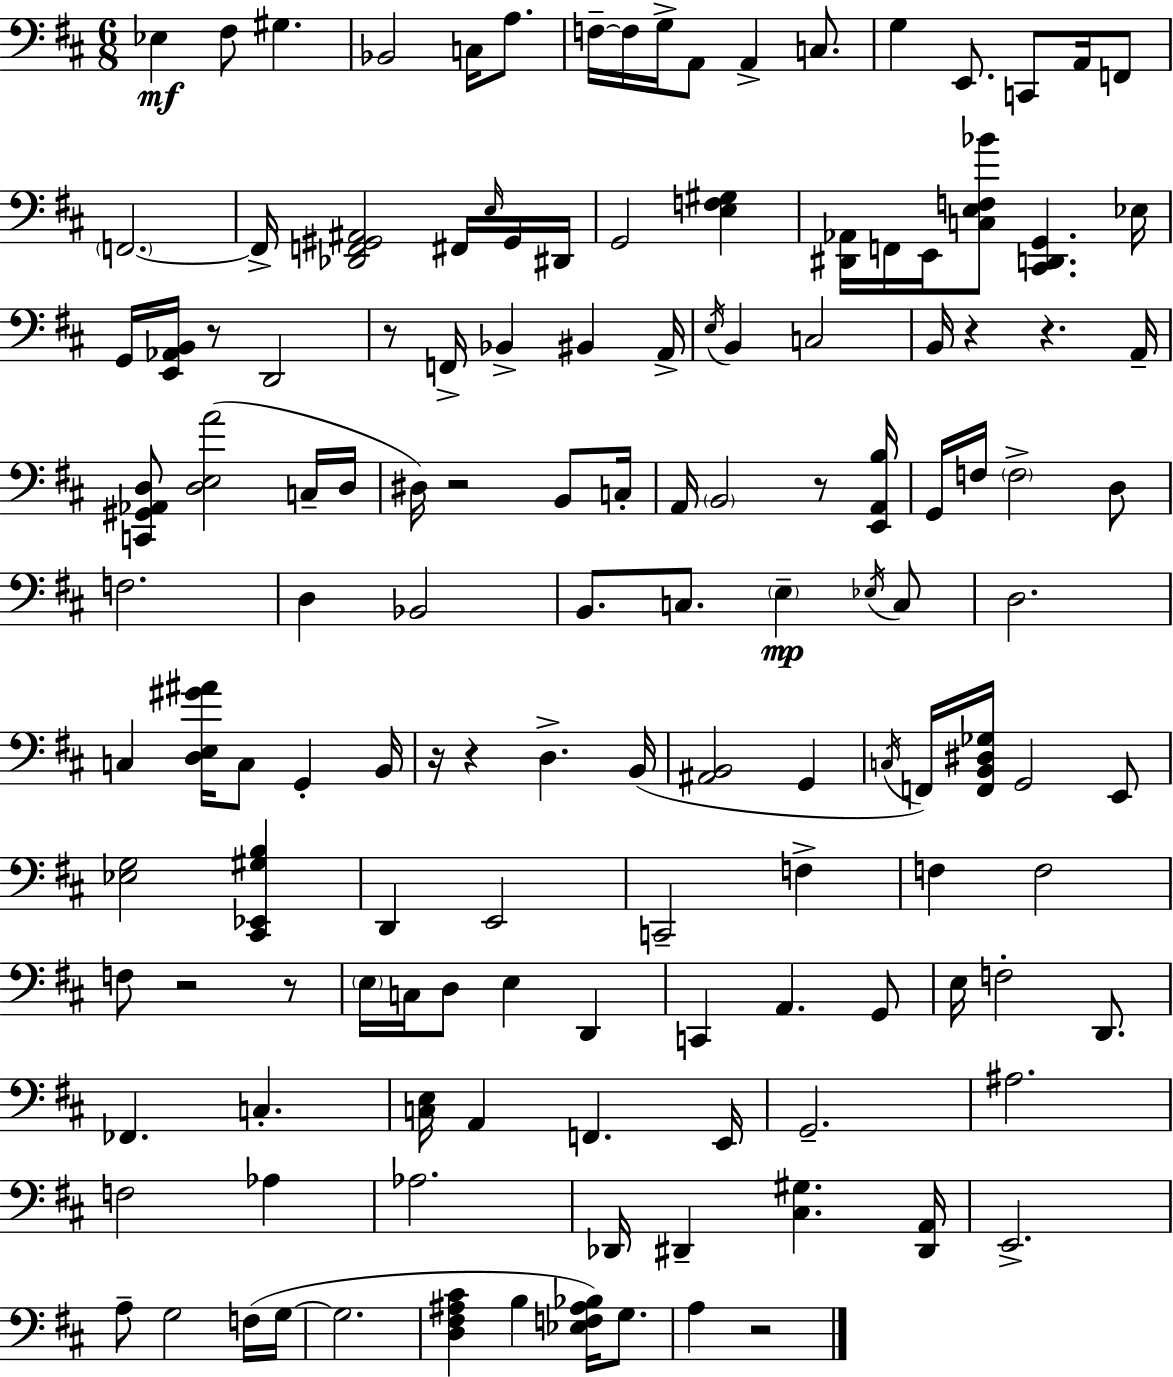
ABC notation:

X:1
T:
M:6/8
L:1/8
K:D clef=bass
!mf!_E,2 F, ^G,3 | _B,,4 =C,/2 A,3/2 | !tenuto!=F,/2- =F,/2 !accent!G,/2 A,, !accent!A,,2 =C,3/2 | G,2 E,,3/2 =C,, A,,/2 =F,, |
=F,,6- | !accent!=F,,/2 [_D,,=F,,^G,,^A,,]4 ^F,,/2 {E,/2} ^G,,/2 ^D,,/2 | G,,4 [E,=F,^G,]2 | [^D,,_A,,]/2 =F,,/2 E,,/2 [=C,E,=F,_B] [^C,,=D,,G,,]3 _E,/2 |
G,,/2 [E,,_A,,B,,]/2 z D,,4 | z !accent!=F,,/2 !accent!_B,,2 ^B,,2 !accent!A,,/2 | {/E,/2} B,,2 =C,4 | B,,/2 z2 z3 !tenuto!A,,/2 |
[=C,,^G,,_A,,D,] ([D,E,=A]4 !tenuto!=C,/2 D,/2 | ^D,/2) z4 B,, .=C,/2 | A,,/2 B,,4 z [E,,A,,B,]/2 | G,,/2 =F,/2 !accent!=F,4 D, |
=F,6 | D,2 _B,,4 | B,,3/2 =C,3/2 !mp!!tenuto!E,2 {/_E,/2} =C, | D,6 |
=C,2 [D,E,^G^A]/2 =C, .=G,,2 B,,/2 | z/2 z2 !accent!D,3 (B,,/2 | [^A,,B,,]4 G,,2 | {/=C,/2} =F,,/2) [=F,,B,,^D,_G,]/2 =G,,4 E,, |
[_E,G,]4 [C,,_E,,^G,B,]2 | D,,2 E,,4 | !tenuto!=C,,4 !accent!=F,2 | =F,2 =F,4 |
=F, z4 z | E,/2 =C,/2 D, E,2 D,,2 | =C,,2 A,,3 G,, | E,/2 .=F,4 D,,3/2 |
_F,,3 .=C,3 | [=C,E,]/2 A,,2 =F,,3 E,,/2 | !tenuto!G,,6 | ^A,6 |
=F,4 _A,2 | _A,6 | _D,,/2 !tenuto!^D,,2 [C,^G,]3 [^D,,A,,]/2 | !accent!E,,6 |
!tenuto!A, G,4 (=F,/2 G,/2- | G,6 | [D,F,^A,C]2 B,2 [_E,=F,^A,_B,]/2) G,3/2 | A,2 z4 |]